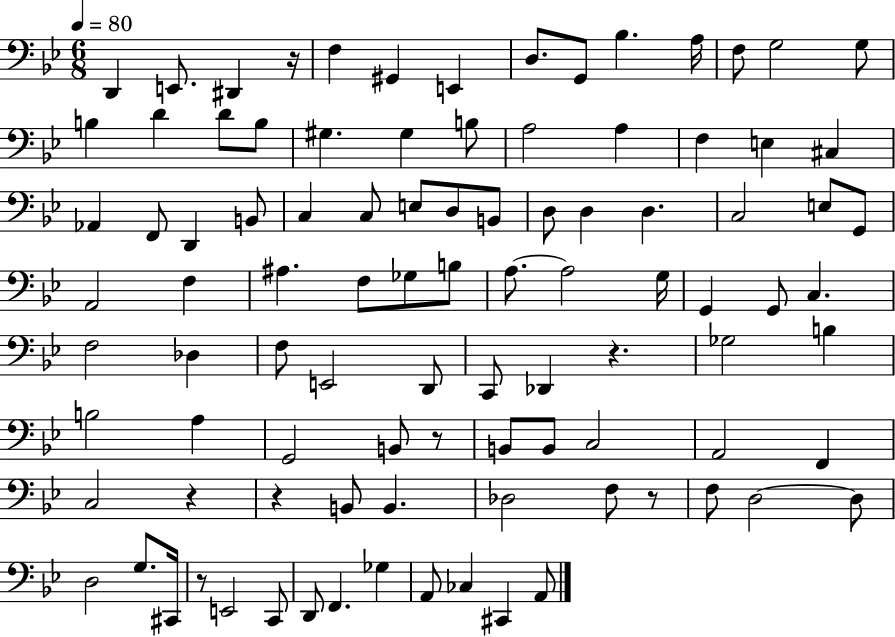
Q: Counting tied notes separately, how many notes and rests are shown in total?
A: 97